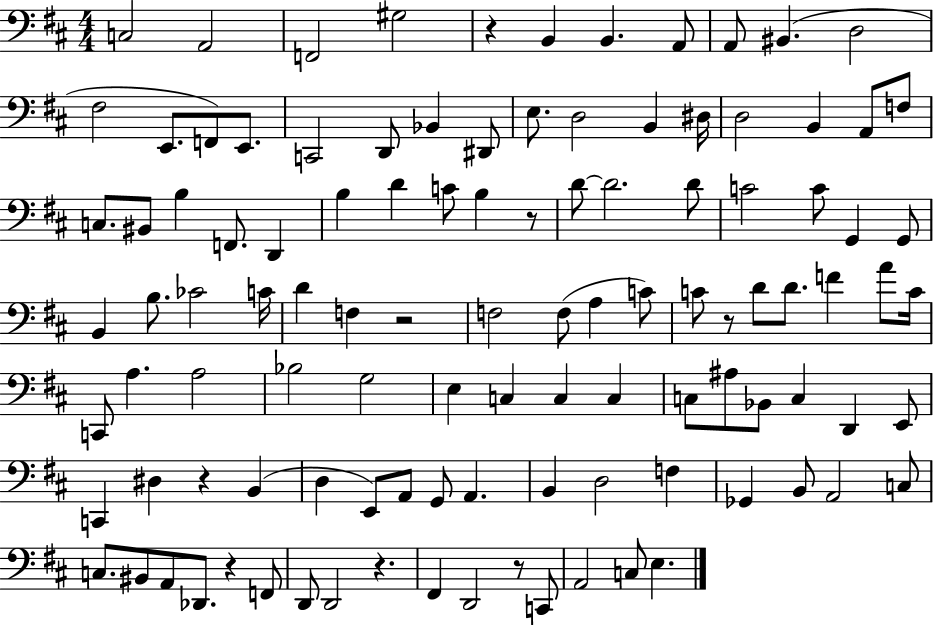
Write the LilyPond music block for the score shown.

{
  \clef bass
  \numericTimeSignature
  \time 4/4
  \key d \major
  c2 a,2 | f,2 gis2 | r4 b,4 b,4. a,8 | a,8 bis,4.( d2 | \break fis2 e,8. f,8) e,8. | c,2 d,8 bes,4 dis,8 | e8. d2 b,4 dis16 | d2 b,4 a,8 f8 | \break c8. bis,8 b4 f,8. d,4 | b4 d'4 c'8 b4 r8 | d'8~ d'2. d'8 | c'2 c'8 g,4 g,8 | \break b,4 b8. ces'2 c'16 | d'4 f4 r2 | f2 f8( a4 c'8) | c'8 r8 d'8 d'8. f'4 a'8 c'16 | \break c,8 a4. a2 | bes2 g2 | e4 c4 c4 c4 | c8 ais8 bes,8 c4 d,4 e,8 | \break c,4 dis4 r4 b,4( | d4 e,8) a,8 g,8 a,4. | b,4 d2 f4 | ges,4 b,8 a,2 c8 | \break c8. bis,8 a,8 des,8. r4 f,8 | d,8 d,2 r4. | fis,4 d,2 r8 c,8 | a,2 c8 e4. | \break \bar "|."
}